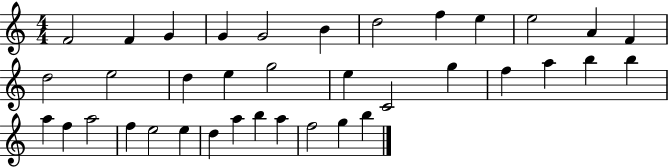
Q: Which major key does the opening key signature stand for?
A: C major